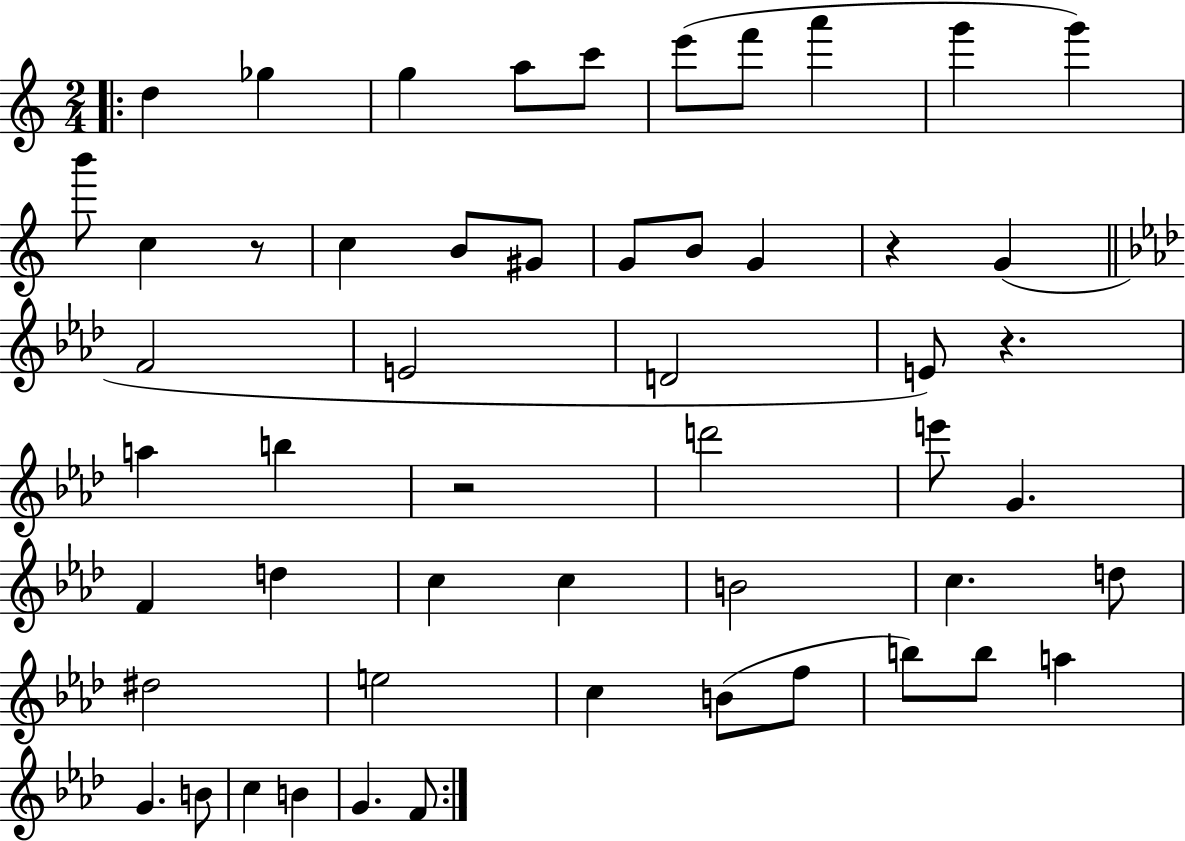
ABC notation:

X:1
T:
M:2/4
L:1/8
K:C
|: d2 _g2 | g2 a c' | (e' f' a'2 | g'2 g'2) |
b' c2 z | c2 B ^G | G B G2 | z2 (G2 ||
K:Fm
F4 | =E4 | =D4 | =E) z3 |
=a2 =b2 | z4 | =d'4 | =e' G3 |
F2 =d2 | c2 c2 | =B4 | c3 =d |
^d4 | =e4 | c2 (=B f | =b) =b =a2 |
G3 =B | c2 =B2 | G3 F :|